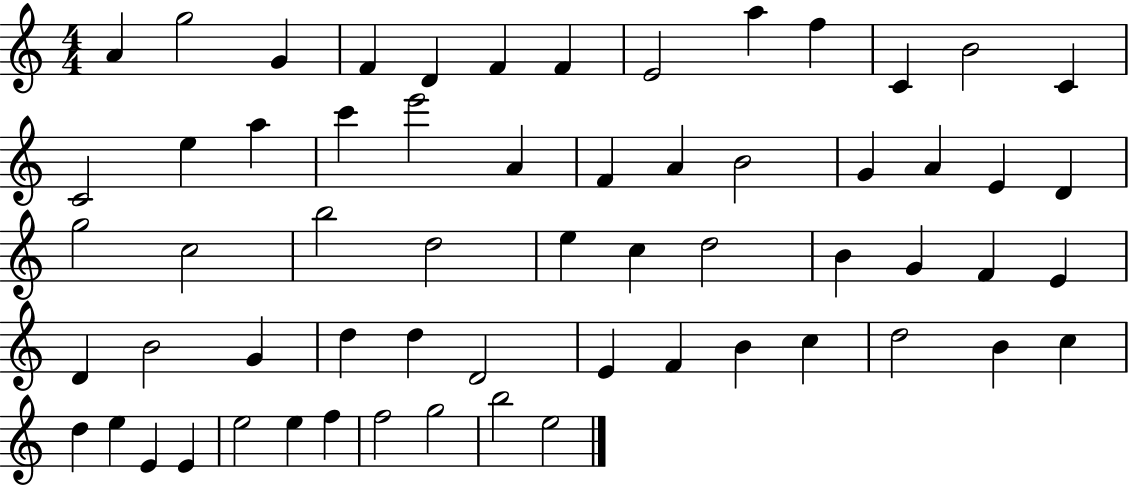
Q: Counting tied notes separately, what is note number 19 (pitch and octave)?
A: A4